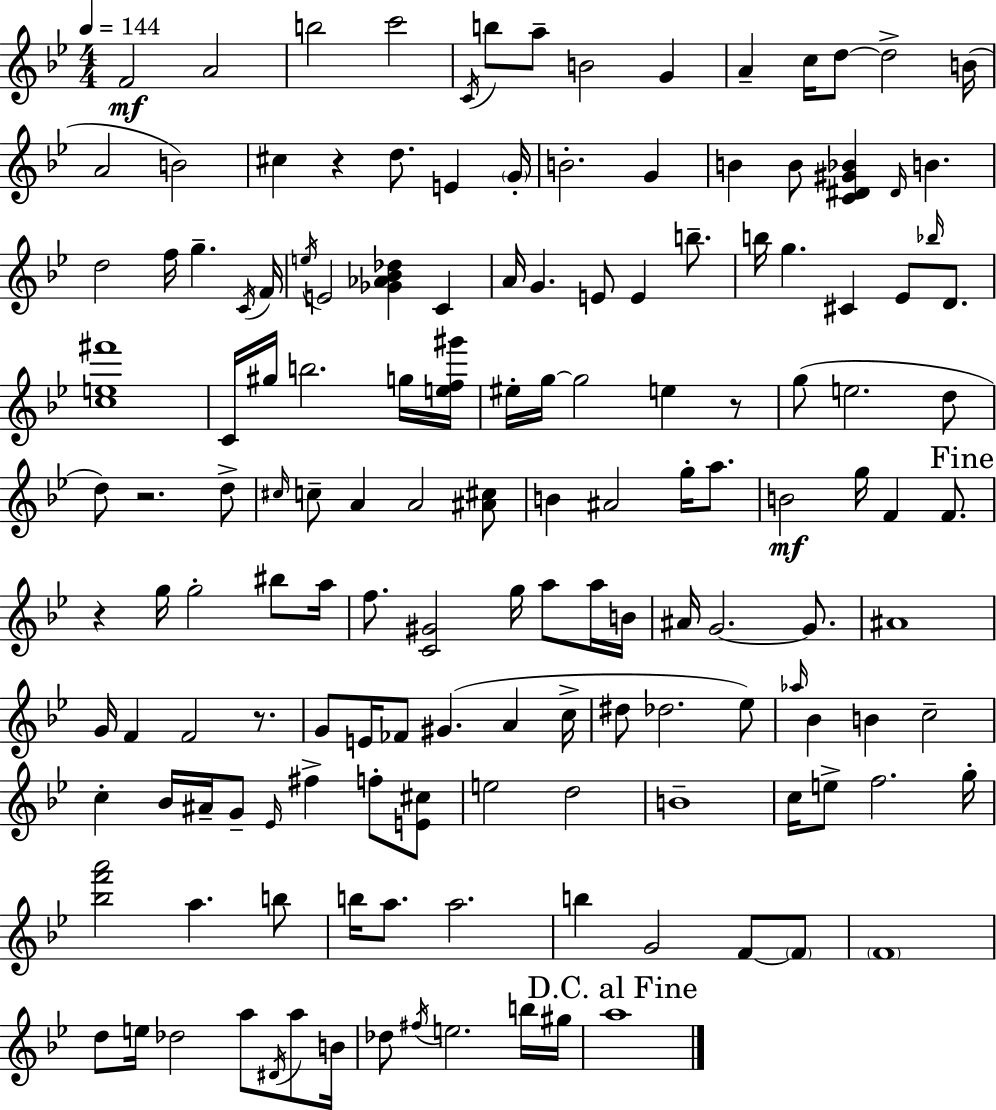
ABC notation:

X:1
T:
M:4/4
L:1/8
Q:1/4=144
K:Bb
!mf!F4 A4 | =b4 c'4 | {/C/2} =b !tenuto!a =B4 G2 | !tenuto!A2 c/2 d- !accent!d4 (=B/2 |
A4 =B4) | ^c2 z2 d3/2 =E2 .G/2 | .=B6 G2 | =B2 =B [C^D^G_B]2 {^D/2} =B3 |
d4 f/2 !tenuto!g3 {/C/2} F/2 | {/=e/2} =E4 [_G_AB_d]2 C2 | A/2 G3 =E =E2 !tenuto!=b3/2 | =b/2 g3 ^C2 E {_b/2} D3/2 |
[c=e^f']8 | C/2 ^g/2 =b6 =g/2 [=ef^g']/2 | .^e/2 g/2- g4 =e2 z | (g =e6 d |
d) z6 !accent!d | {^c/2} !tenuto!=c A2 A4 [^A^c] | =B2 ^A4 .g/2 =a3/2 | !mf!=B4 g/2 F2 F3/2 "^Fine"|
z2 g/2 .g4 ^b a/2 | f3/2 [C^G]4 =g/2 a a/2 =B/2 | ^A/2 G6- G3/2 | ^A8 |
G/2 F2 F4 z3/2 | G =E/2 _F (^G3 A2 !accent!c/2 | ^d _d6 e) | {_a/2} B2 =B2 !tenuto!c4 |
.c2 B/2 !tenuto!^A/2 !tenuto!G {E/2} !accent!^f2 .=f [=E^c] | =e4 d4 | !tenuto!=B8 | c/2 !accent!=e f6 .g/2 |
[bf'a']4 a3 =b | =b/2 a3/2 a6 | =b2 G4 F- F | F8 |
d =e/2 _d4 a {/^D/2} a =B/2 | _d {/^f/2} =e6 =b/2 ^g/2 | a8 "^D.C. al Fine"|]